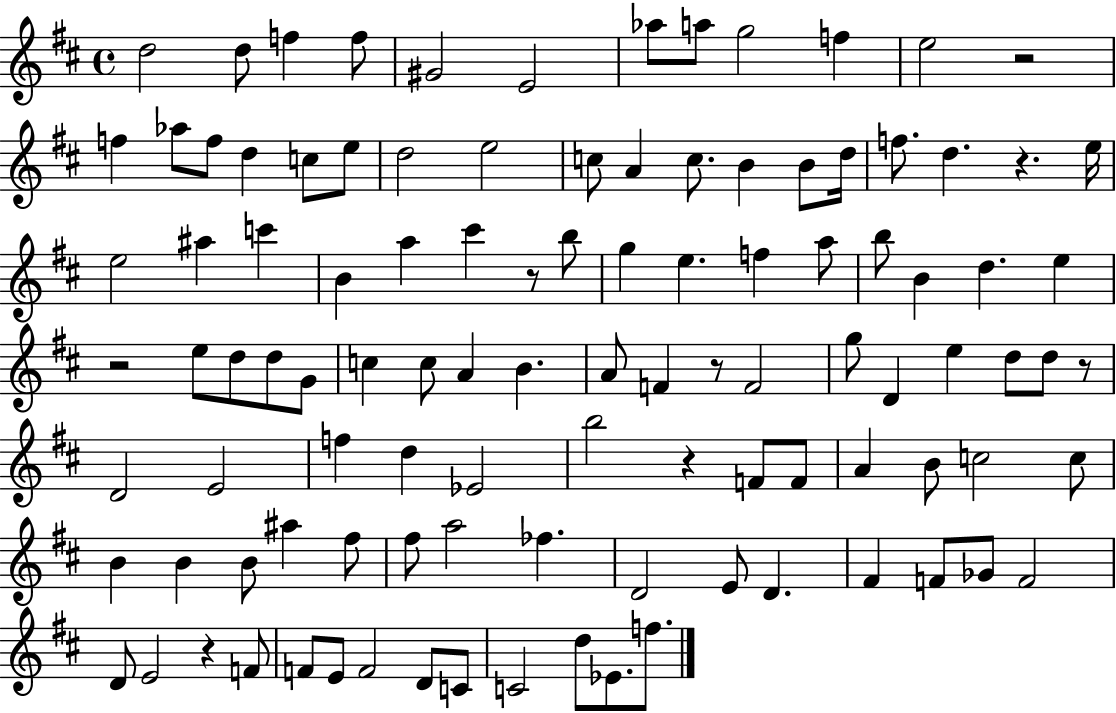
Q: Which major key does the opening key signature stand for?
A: D major